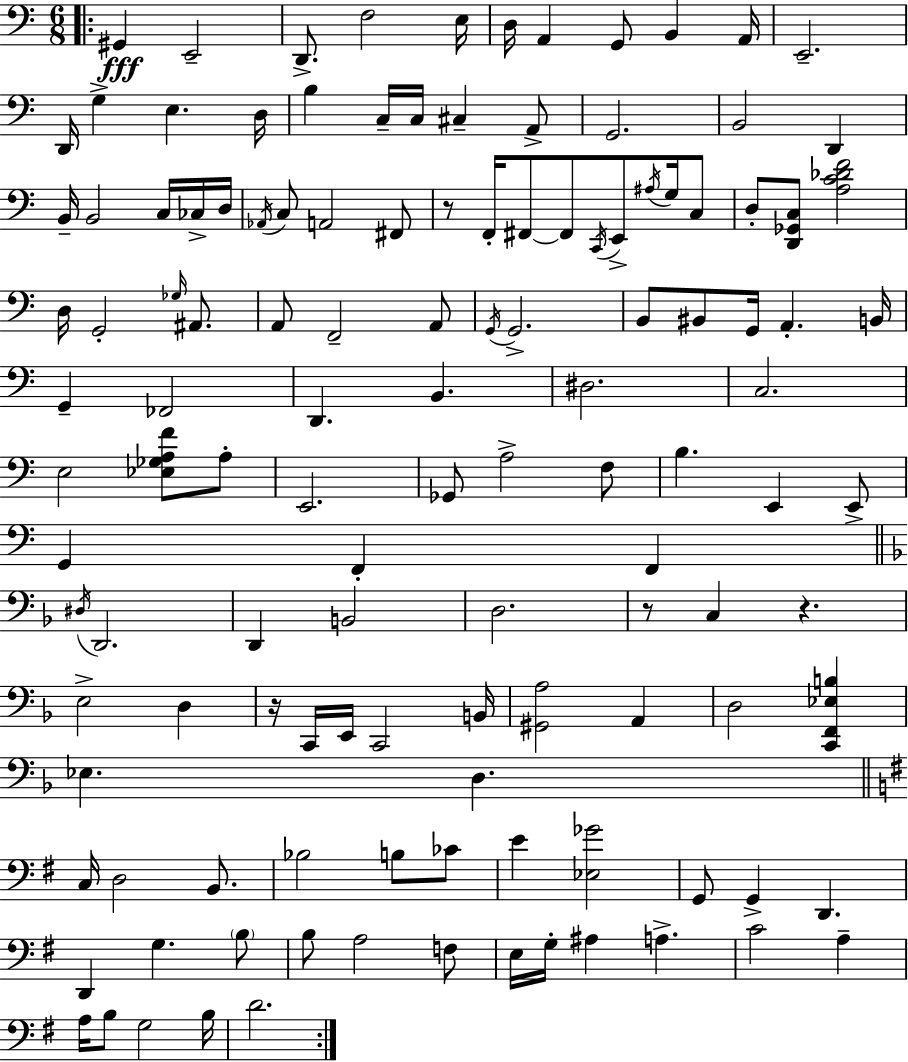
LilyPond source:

{
  \clef bass
  \numericTimeSignature
  \time 6/8
  \key c \major
  \repeat volta 2 { \bar ".|:" gis,4\fff e,2-- | d,8.-> f2 e16 | d16 a,4 g,8 b,4 a,16 | e,2.-- | \break d,16 g4-> e4. d16 | b4 c16-- c16 cis4-- a,8-> | g,2. | b,2 d,4 | \break b,16-- b,2 c16 ces16-> d16 | \acciaccatura { aes,16 } c8 a,2 fis,8 | r8 f,16-. fis,8~ fis,8 \acciaccatura { c,16 } e,8-> \acciaccatura { ais16 } g16 c8 | d8-. <d, ges, c>8 <a c' des' f'>2 | \break d16 g,2-. \grace { ges16 } ais,8. | a,8 f,2-- a,8 | \acciaccatura { g,16 } g,2.-> | b,8 bis,8 g,16 a,4.-. b,16 | \break g,4-- fes,2 | d,4. b,4. | dis2. | c2. | \break e2 <ees ges a f'>8 a8-. | e,2. | ges,8 a2-> f8 | b4. e,4 e,8-> | \break g,4 f,4-. f,4 | \bar "||" \break \key d \minor \acciaccatura { dis16 } d,2. | d,4 b,2 | d2. | r8 c4 r4. | \break e2-> d4 | r16 c,16 e,16 c,2 b,16 | <gis, a>2 a,4 | d2 <c, f, ees b>4 | \break ees4. d4. | \bar "||" \break \key g \major c16 d2 b,8. | bes2 b8 ces'8 | e'4 <ees ges'>2 | g,8 g,4-> d,4. | \break d,4 g4. \parenthesize b8 | b8 a2 f8 | e16 g16-. ais4 a4.-> | c'2 a4-- | \break a16 b8 g2 b16 | d'2. | }
}